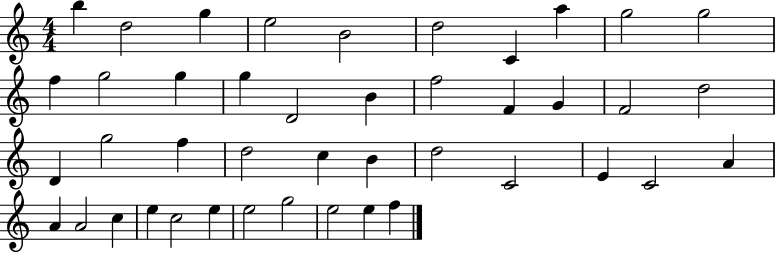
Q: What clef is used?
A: treble